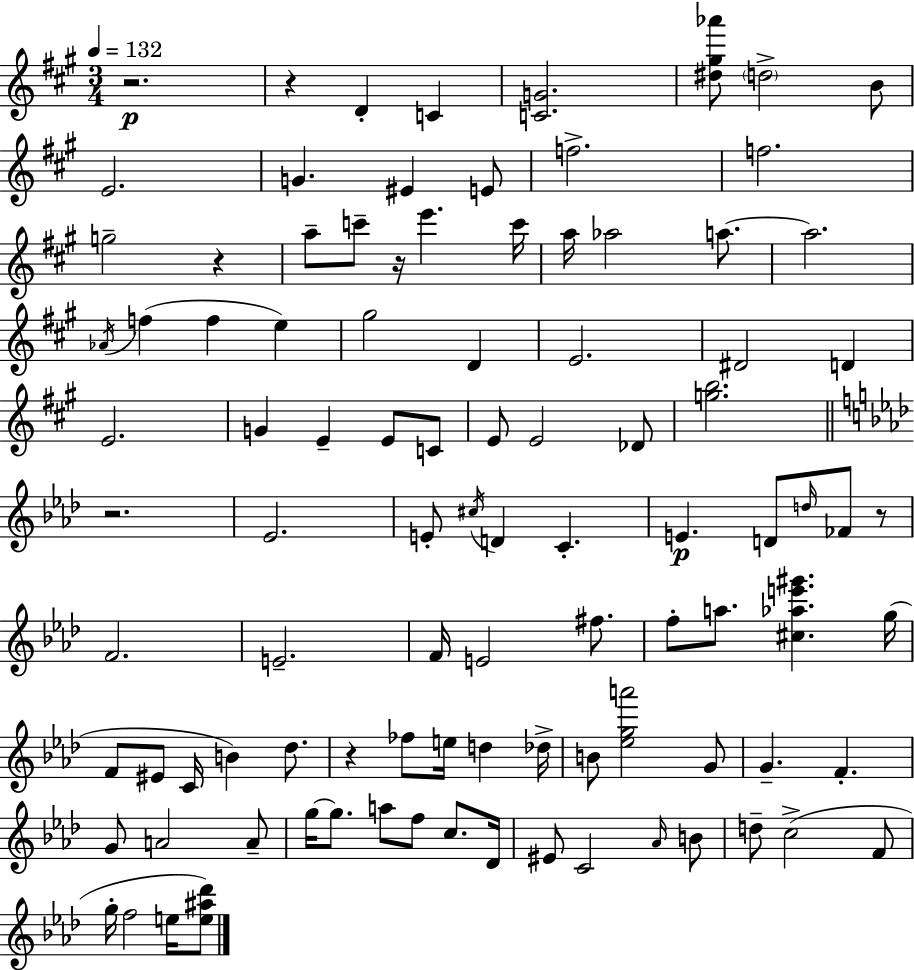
{
  \clef treble
  \numericTimeSignature
  \time 3/4
  \key a \major
  \tempo 4 = 132
  r2.\p | r4 d'4-. c'4 | <c' g'>2. | <dis'' gis'' aes'''>8 \parenthesize d''2-> b'8 | \break e'2. | g'4. eis'4 e'8 | f''2.-> | f''2. | \break g''2-- r4 | a''8-- c'''8-- r16 e'''4. c'''16 | a''16 aes''2 a''8.~ | a''2. | \break \acciaccatura { aes'16 }( f''4 f''4 e''4) | gis''2 d'4 | e'2. | dis'2 d'4 | \break e'2. | g'4 e'4-- e'8 c'8 | e'8 e'2 des'8 | <g'' b''>2. | \break \bar "||" \break \key aes \major r2. | ees'2. | e'8-. \acciaccatura { cis''16 } d'4 c'4.-. | e'4.\p d'8 \grace { d''16 } fes'8 r8 | \break f'2. | e'2.-- | f'16 e'2 fis''8. | f''8-. a''8. <cis'' aes'' e''' gis'''>4. g''16( | \break f'8 eis'8 c'16 b'4) des''8. | r4 fes''8 e''16 d''4 des''16-> | b'8 <ees'' g'' a'''>2 g'8 | g'4.-- f'4.-. | \break g'8 a'2 a'8-- | g''16~ g''8. a''8 f''8 c''8. des'16 | eis'8 c'2 \grace { aes'16 } b'8 | d''8-- c''2->( f'8 | \break g''16-. f''2 e''16 <e'' ais'' des'''>8) | \bar "|."
}